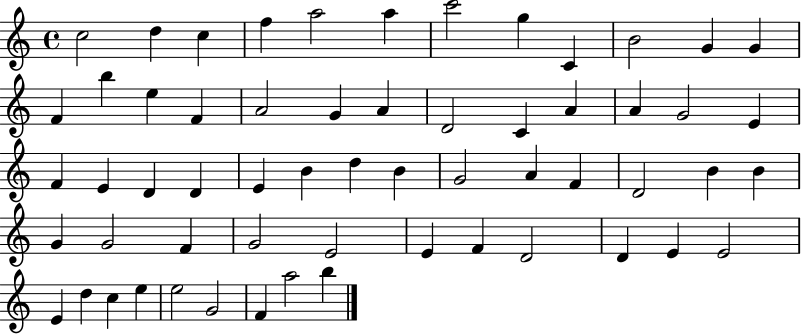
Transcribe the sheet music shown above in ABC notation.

X:1
T:
M:C
L:1/8
K:C
c4 d2 c2 | f2 a4 a2 | c'4 g2 C2 | B4 G2 G2 |
F2 b2 e2 F2 | A4 G2 A2 | D4 C2 A2 | A2 G4 E2 |
F2 E2 D2 D2 | E2 B2 d2 B2 | G4 A2 F2 | D4 B2 B2 |
G2 G4 F2 | G4 E4 | E2 F2 D4 | D2 E2 E4 |
E2 d2 c2 e2 | e4 G4 | F2 a4 b2 |]